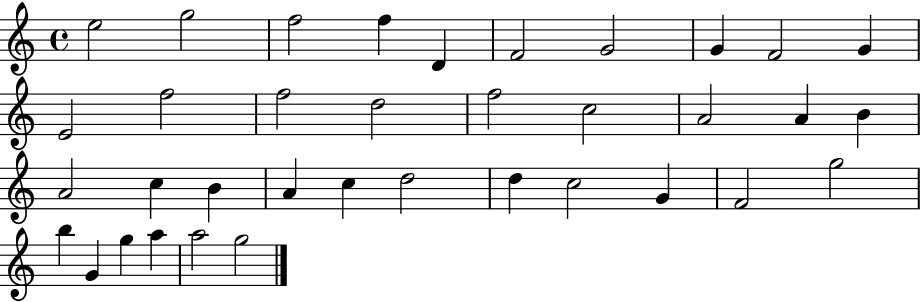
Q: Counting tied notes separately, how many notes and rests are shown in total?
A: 36